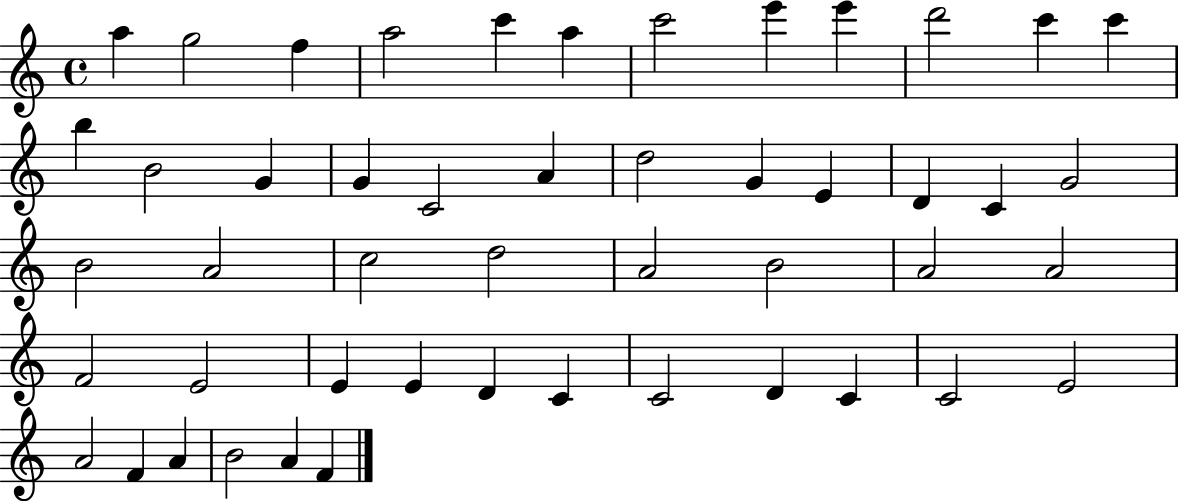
{
  \clef treble
  \time 4/4
  \defaultTimeSignature
  \key c \major
  a''4 g''2 f''4 | a''2 c'''4 a''4 | c'''2 e'''4 e'''4 | d'''2 c'''4 c'''4 | \break b''4 b'2 g'4 | g'4 c'2 a'4 | d''2 g'4 e'4 | d'4 c'4 g'2 | \break b'2 a'2 | c''2 d''2 | a'2 b'2 | a'2 a'2 | \break f'2 e'2 | e'4 e'4 d'4 c'4 | c'2 d'4 c'4 | c'2 e'2 | \break a'2 f'4 a'4 | b'2 a'4 f'4 | \bar "|."
}